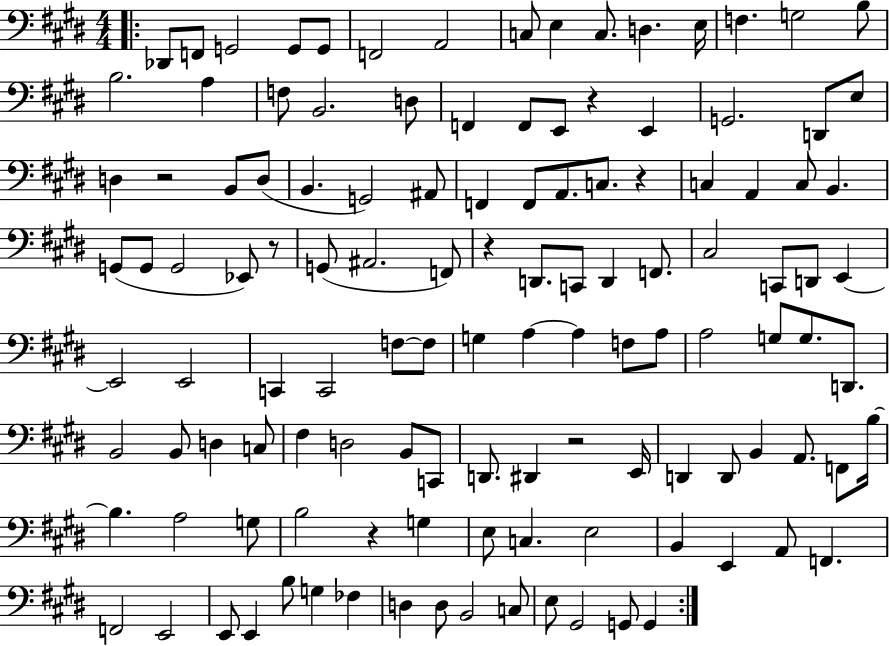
Db2/e F2/e G2/h G2/e G2/e F2/h A2/h C3/e E3/q C3/e. D3/q. E3/s F3/q. G3/h B3/e B3/h. A3/q F3/e B2/h. D3/e F2/q F2/e E2/e R/q E2/q G2/h. D2/e E3/e D3/q R/h B2/e D3/e B2/q. G2/h A#2/e F2/q F2/e A2/e. C3/e. R/q C3/q A2/q C3/e B2/q. G2/e G2/e G2/h Eb2/e R/e G2/e A#2/h. F2/e R/q D2/e. C2/e D2/q F2/e. C#3/h C2/e D2/e E2/q E2/h E2/h C2/q C2/h F3/e F3/e G3/q A3/q A3/q F3/e A3/e A3/h G3/e G3/e. D2/e. B2/h B2/e D3/q C3/e F#3/q D3/h B2/e C2/e D2/e. D#2/q R/h E2/s D2/q D2/e B2/q A2/e. F2/e B3/s B3/q. A3/h G3/e B3/h R/q G3/q E3/e C3/q. E3/h B2/q E2/q A2/e F2/q. F2/h E2/h E2/e E2/q B3/e G3/q Fb3/q D3/q D3/e B2/h C3/e E3/e G#2/h G2/e G2/q